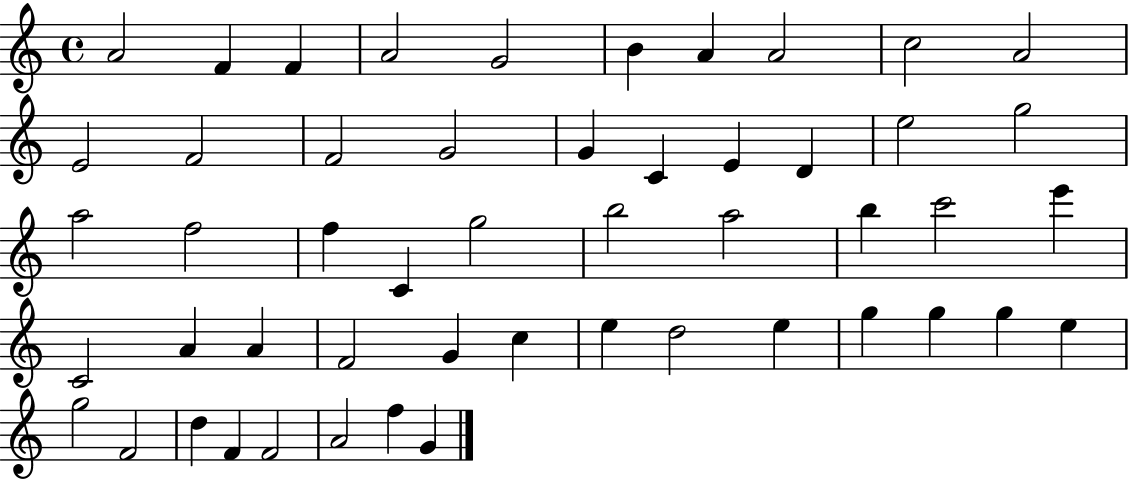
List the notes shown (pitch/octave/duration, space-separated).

A4/h F4/q F4/q A4/h G4/h B4/q A4/q A4/h C5/h A4/h E4/h F4/h F4/h G4/h G4/q C4/q E4/q D4/q E5/h G5/h A5/h F5/h F5/q C4/q G5/h B5/h A5/h B5/q C6/h E6/q C4/h A4/q A4/q F4/h G4/q C5/q E5/q D5/h E5/q G5/q G5/q G5/q E5/q G5/h F4/h D5/q F4/q F4/h A4/h F5/q G4/q